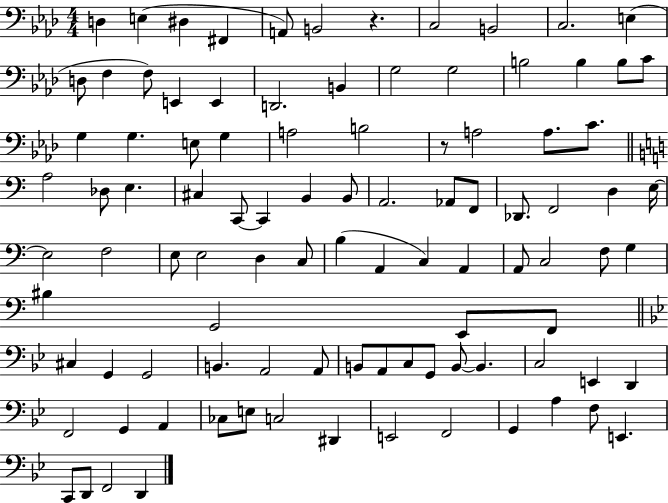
{
  \clef bass
  \numericTimeSignature
  \time 4/4
  \key aes \major
  d4 e4( dis4 fis,4 | a,8) b,2 r4. | c2 b,2 | c2. e4( | \break d8 f4 f8) e,4 e,4 | d,2. b,4 | g2 g2 | b2 b4 b8 c'8 | \break g4 g4. e8 g4 | a2 b2 | r8 a2 a8. c'8. | \bar "||" \break \key c \major a2 des8 e4. | cis4 c,8~ c,4 b,4 b,8 | a,2. aes,8 f,8 | des,8. f,2 d4 e16~ | \break e2 f2 | e8 e2 d4 c8 | b4( a,4 c4) a,4 | a,8 c2 f8 g4 | \break bis4 g,2 e,8 f,8 | \bar "||" \break \key bes \major cis4 g,4 g,2 | b,4. a,2 a,8 | b,8 a,8 c8 g,8 b,8~ b,4. | c2 e,4 d,4 | \break f,2 g,4 a,4 | ces8 e8 c2 dis,4 | e,2 f,2 | g,4 a4 f8 e,4. | \break c,8 d,8 f,2 d,4 | \bar "|."
}